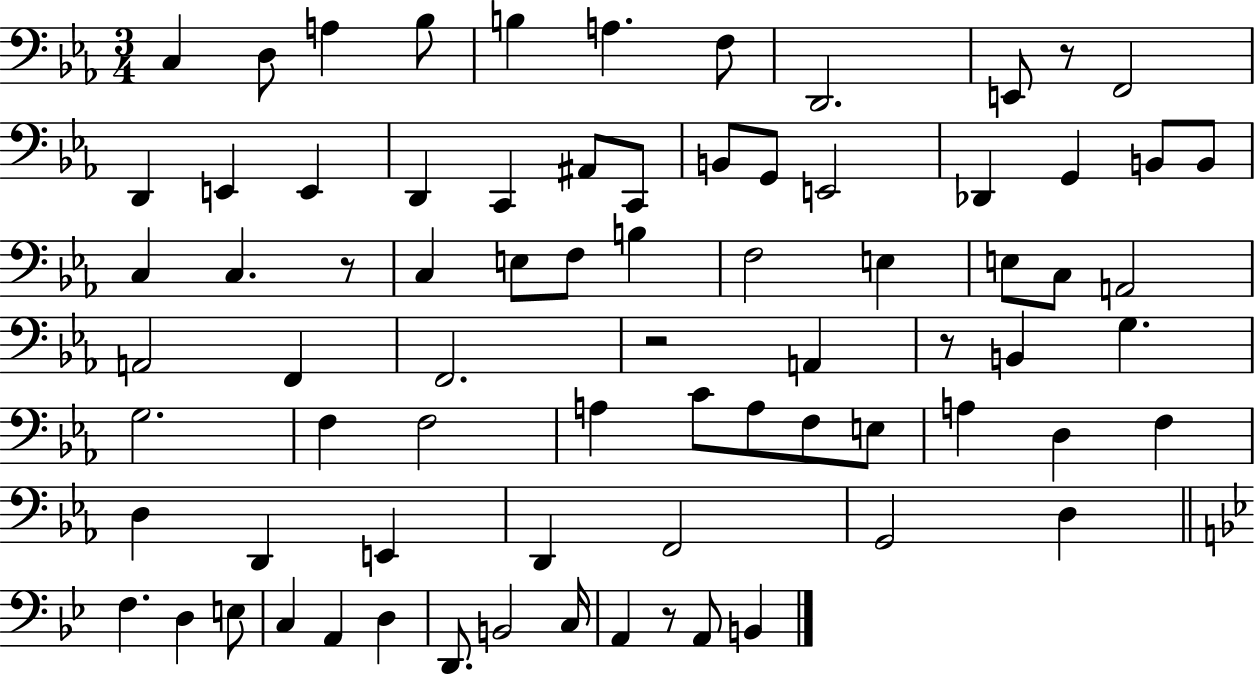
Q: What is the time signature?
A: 3/4